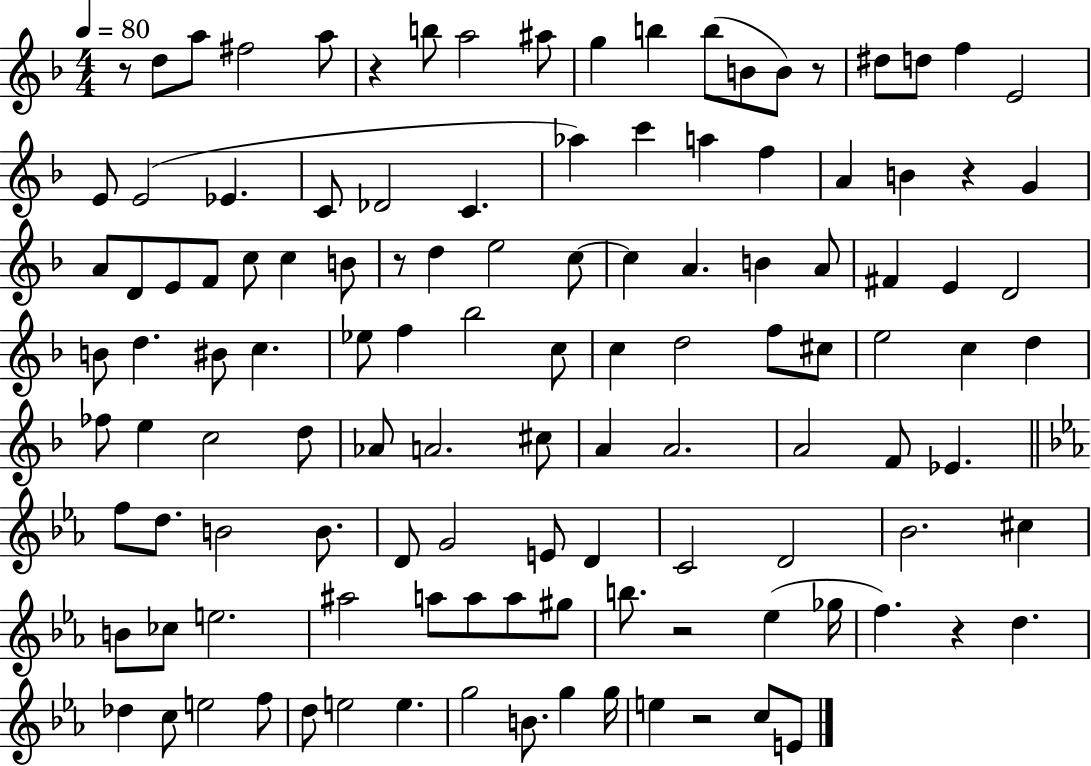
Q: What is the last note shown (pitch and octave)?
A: E4